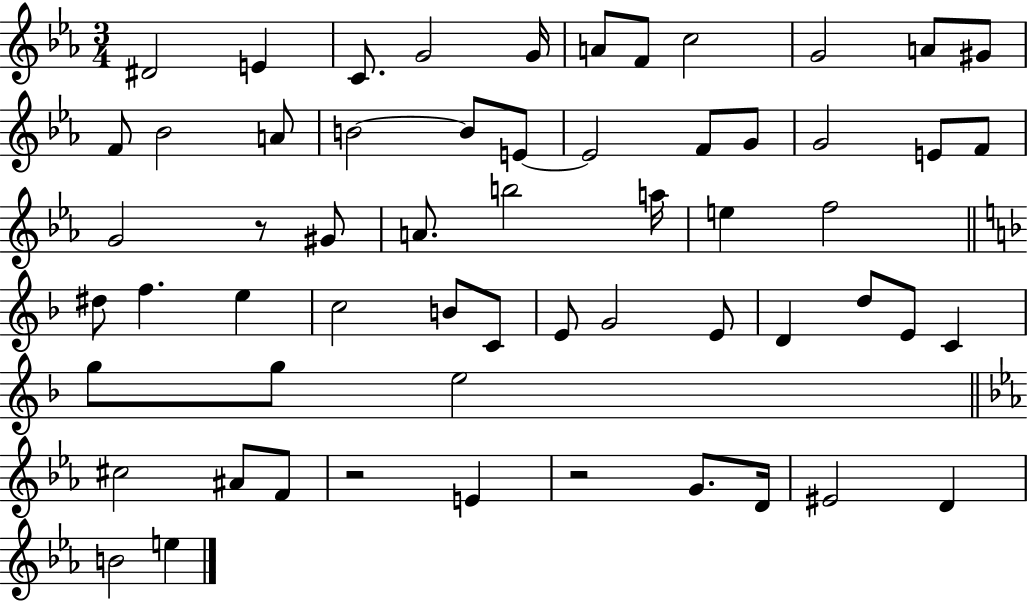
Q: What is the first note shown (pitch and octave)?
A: D#4